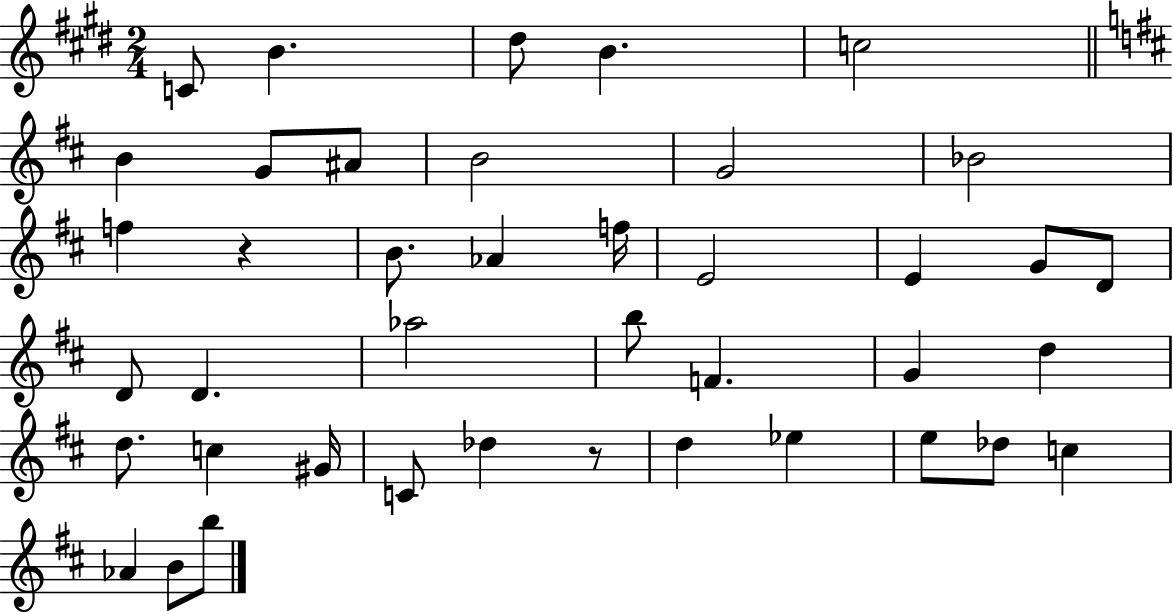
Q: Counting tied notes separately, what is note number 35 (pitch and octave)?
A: Db5